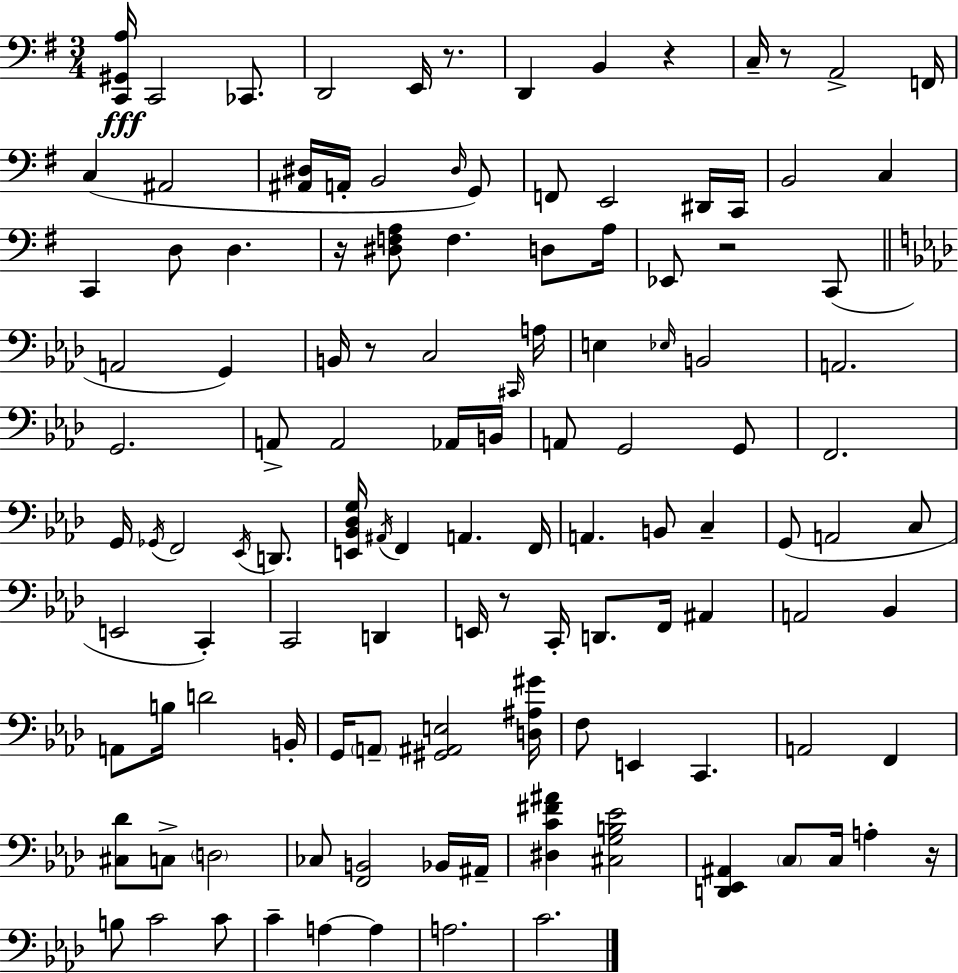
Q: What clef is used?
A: bass